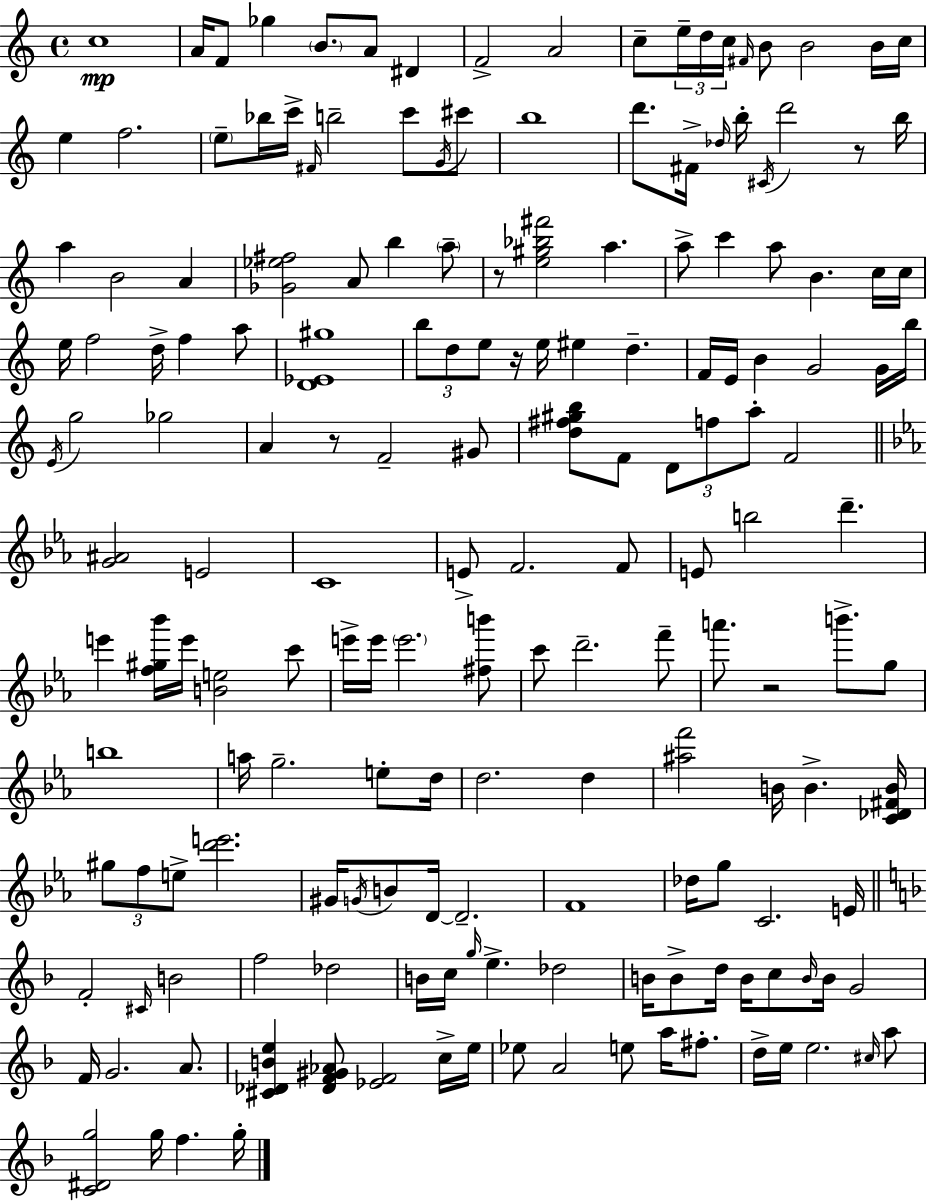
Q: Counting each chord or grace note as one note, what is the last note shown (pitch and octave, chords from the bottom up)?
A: G5